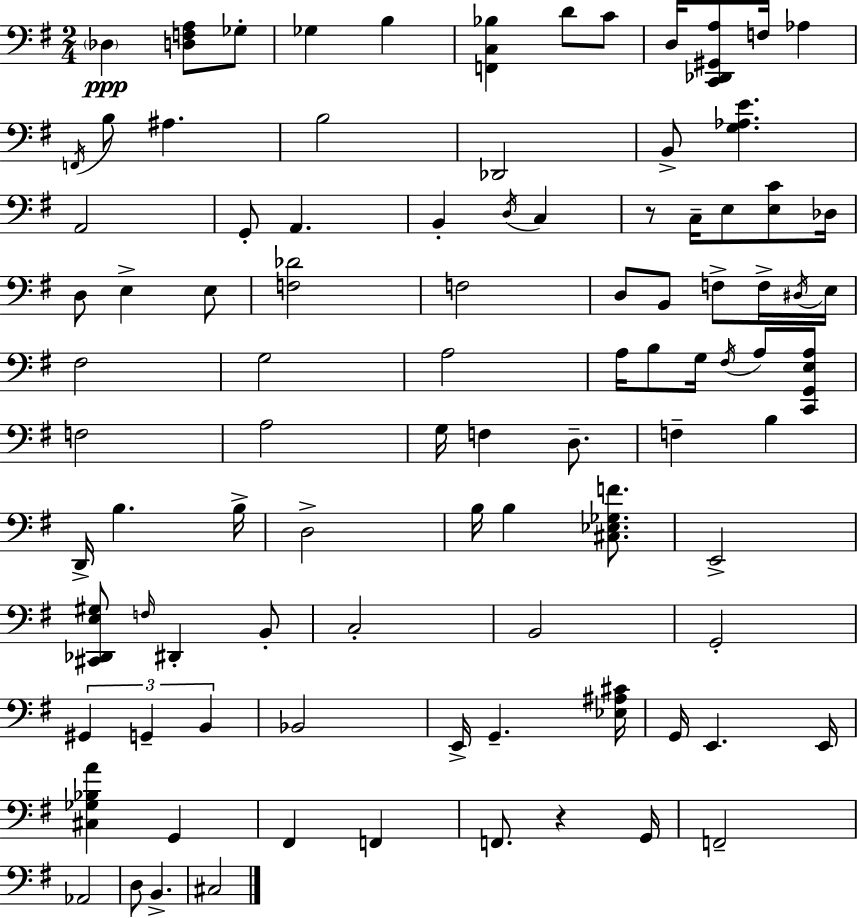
Db3/q [D3,F3,A3]/e Gb3/e Gb3/q B3/q [F2,C3,Bb3]/q D4/e C4/e D3/s [C2,Db2,G#2,A3]/e F3/s Ab3/q {F2/s} B3/e A#3/q. B3/h Db2/h B2/e [G3,Ab3,E4]/q. A2/h G2/e A2/q. B2/q {D3/s} C3/q R/e C3/s E3/e [E3,C4]/e Db3/s D3/e E3/q E3/e [F3,Db4]/h F3/h D3/e B2/e F3/e F3/s {D#3/s} E3/s F#3/h G3/h A3/h A3/s B3/e G3/s {F#3/s} A3/e [C2,G2,E3,A3]/e F3/h A3/h G3/s F3/q D3/e. F3/q B3/q D2/s B3/q. B3/s D3/h B3/s B3/q [C#3,Eb3,Gb3,F4]/e. E2/h [C#2,Db2,E3,G#3]/e {F3/s} D#2/q B2/e C3/h B2/h G2/h 3(G#2/q G2/q B2/q) Bb2/h E2/s G2/q. [Eb3,A#3,C#4]/s G2/s E2/q. E2/s [C#3,Gb3,Bb3,A4]/q G2/q F#2/q F2/q F2/e. R/q G2/s F2/h Ab2/h D3/e B2/q. C#3/h